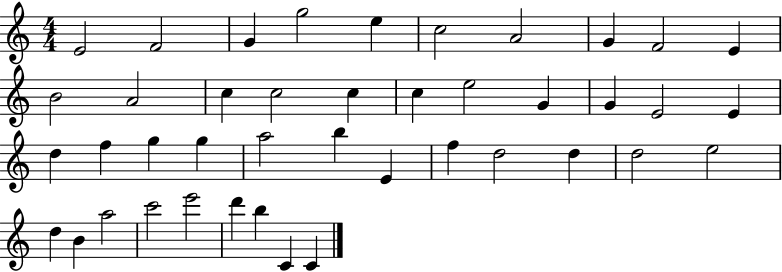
E4/h F4/h G4/q G5/h E5/q C5/h A4/h G4/q F4/h E4/q B4/h A4/h C5/q C5/h C5/q C5/q E5/h G4/q G4/q E4/h E4/q D5/q F5/q G5/q G5/q A5/h B5/q E4/q F5/q D5/h D5/q D5/h E5/h D5/q B4/q A5/h C6/h E6/h D6/q B5/q C4/q C4/q